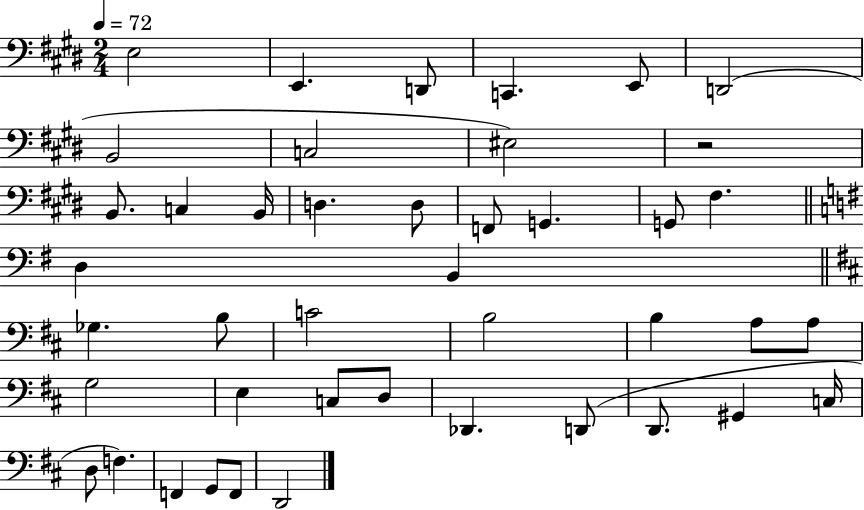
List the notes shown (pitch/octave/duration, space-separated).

E3/h E2/q. D2/e C2/q. E2/e D2/h B2/h C3/h E#3/h R/h B2/e. C3/q B2/s D3/q. D3/e F2/e G2/q. G2/e F#3/q. D3/q B2/q Gb3/q. B3/e C4/h B3/h B3/q A3/e A3/e G3/h E3/q C3/e D3/e Db2/q. D2/e D2/e. G#2/q C3/s D3/e F3/q. F2/q G2/e F2/e D2/h